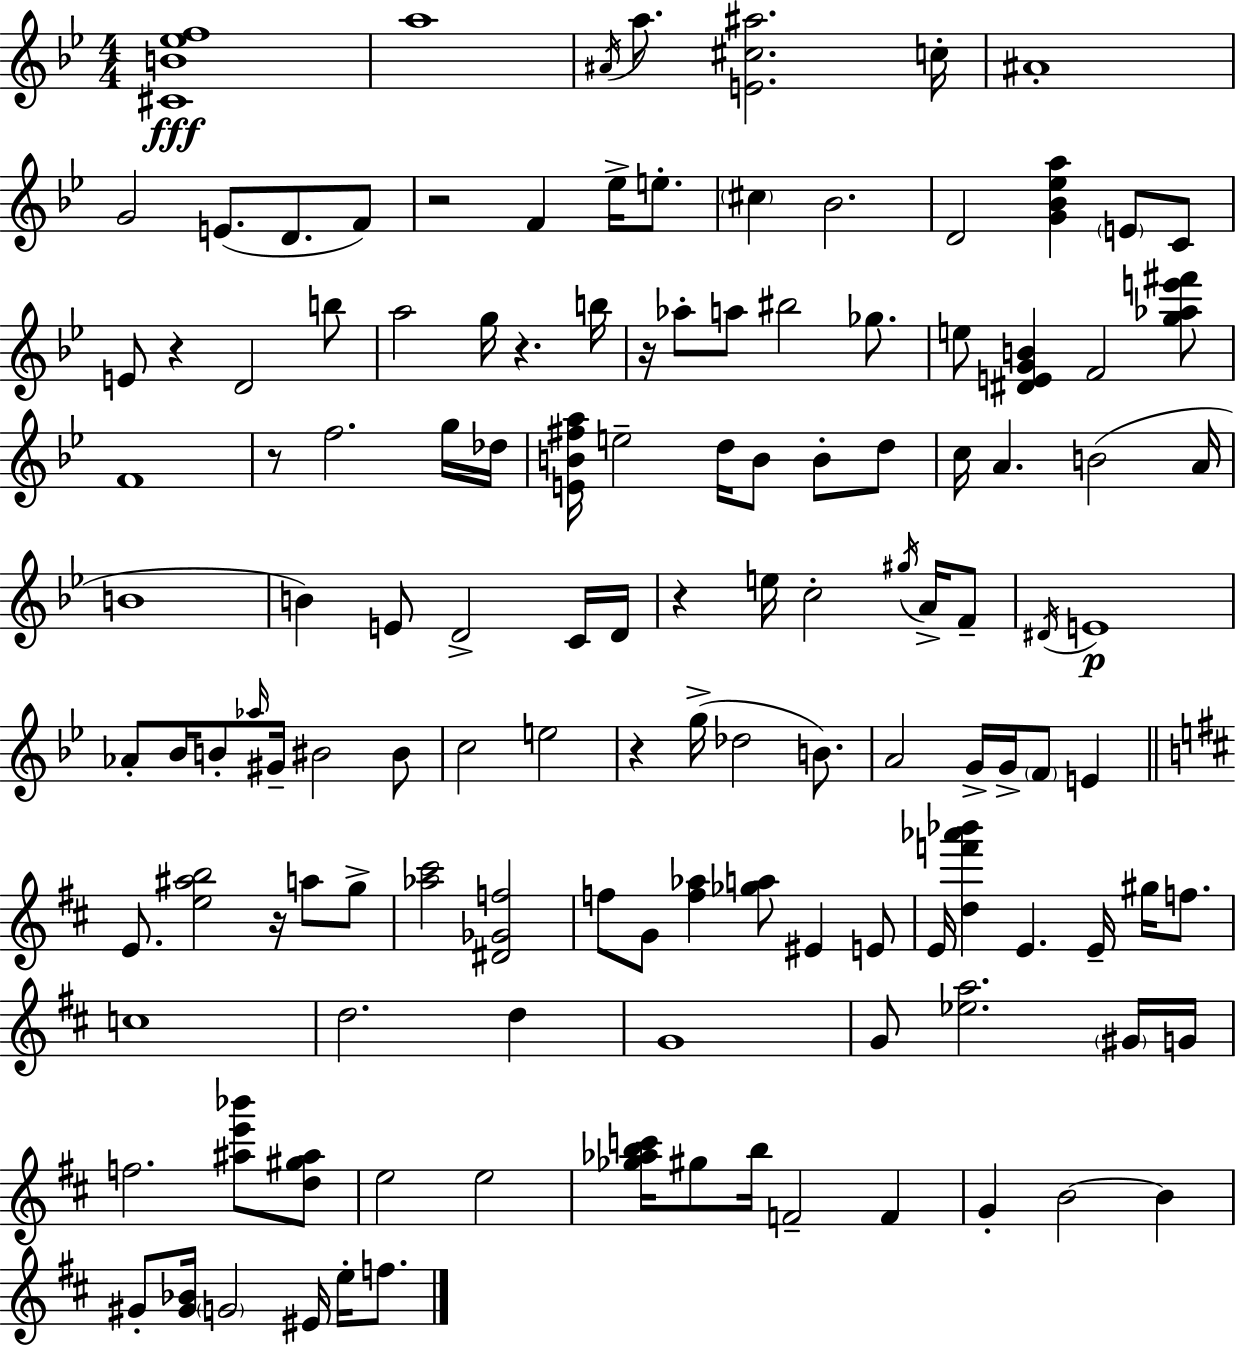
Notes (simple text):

[C#4,B4,Eb5,F5]/w A5/w {A#4/s} A5/e. [E4,C#5,A#5]/h. C5/s A#4/w G4/h E4/e. D4/e. F4/e R/h F4/q Eb5/s E5/e. C#5/q Bb4/h. D4/h [G4,Bb4,Eb5,A5]/q E4/e C4/e E4/e R/q D4/h B5/e A5/h G5/s R/q. B5/s R/s Ab5/e A5/e B#5/h Gb5/e. E5/e [D#4,E4,G4,B4]/q F4/h [G5,Ab5,E6,F#6]/e F4/w R/e F5/h. G5/s Db5/s [E4,B4,F#5,A5]/s E5/h D5/s B4/e B4/e D5/e C5/s A4/q. B4/h A4/s B4/w B4/q E4/e D4/h C4/s D4/s R/q E5/s C5/h {G#5/s} A4/s F4/e {D#4/s} E4/w Ab4/e Bb4/s B4/e {Ab5/s} G#4/s B#4/h B#4/e C5/h E5/h R/q G5/s Db5/h B4/e. A4/h G4/s G4/s F4/e E4/q E4/e. [E5,A#5,B5]/h R/s A5/e G5/e [Ab5,C#6]/h [D#4,Gb4,F5]/h F5/e G4/e [F5,Ab5]/q [Gb5,A5]/e E#4/q E4/e E4/s [D5,F6,Ab6,Bb6]/q E4/q. E4/s G#5/s F5/e. C5/w D5/h. D5/q G4/w G4/e [Eb5,A5]/h. G#4/s G4/s F5/h. [A#5,E6,Bb6]/e [D5,G#5,A#5]/e E5/h E5/h [Gb5,Ab5,B5,C6]/s G#5/e B5/s F4/h F4/q G4/q B4/h B4/q G#4/e [G#4,Bb4]/s G4/h E#4/s E5/s F5/e.